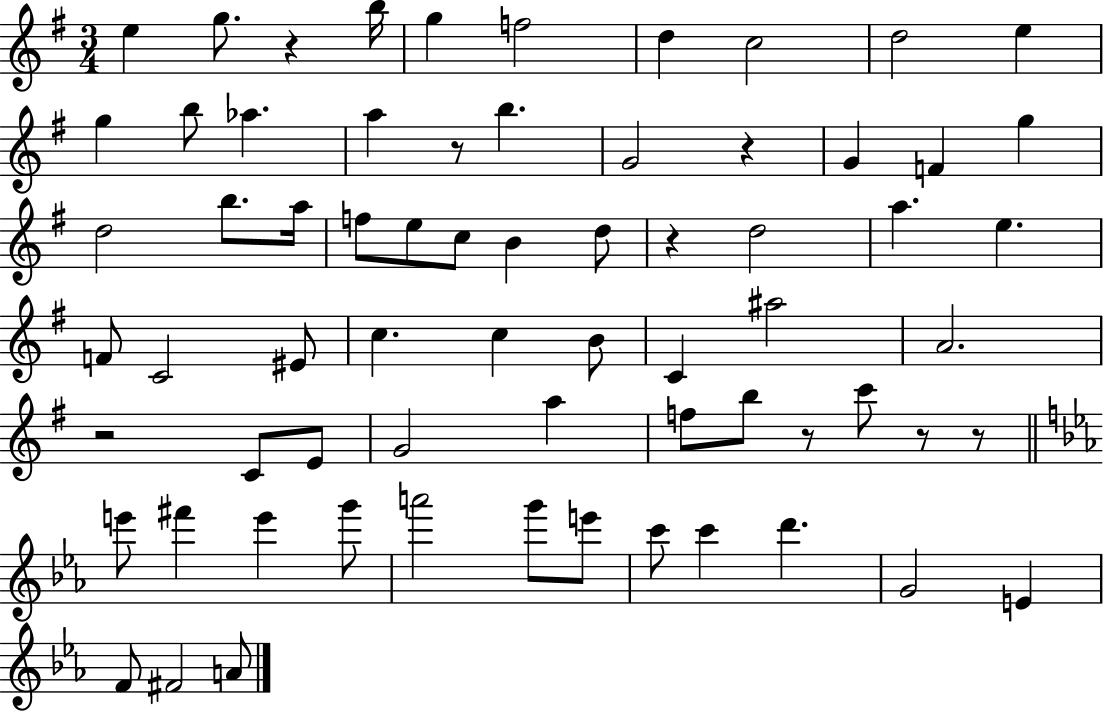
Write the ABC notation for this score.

X:1
T:
M:3/4
L:1/8
K:G
e2 g3/2 z2 b/2 | g2 =f4 | d2 c4 | d4 e2 |
g2 b _a3 | a2 z b3 | G4 z2 | G2 =F2 g2 |
d4 b3/2 a/2 | =f e c B2 d | z2 d4 | a3 e3 |
=F C4 ^E | c3 c2 B | C2 ^a4 | A6 |
z4 C E | G4 a2 | =f b z c' z z ||
K:Eb
=e' ^f'2 =e'2 g' | =a'4 g' =e' | c' c'2 d'3 | G4 =E2 |
F ^F4 =A |]